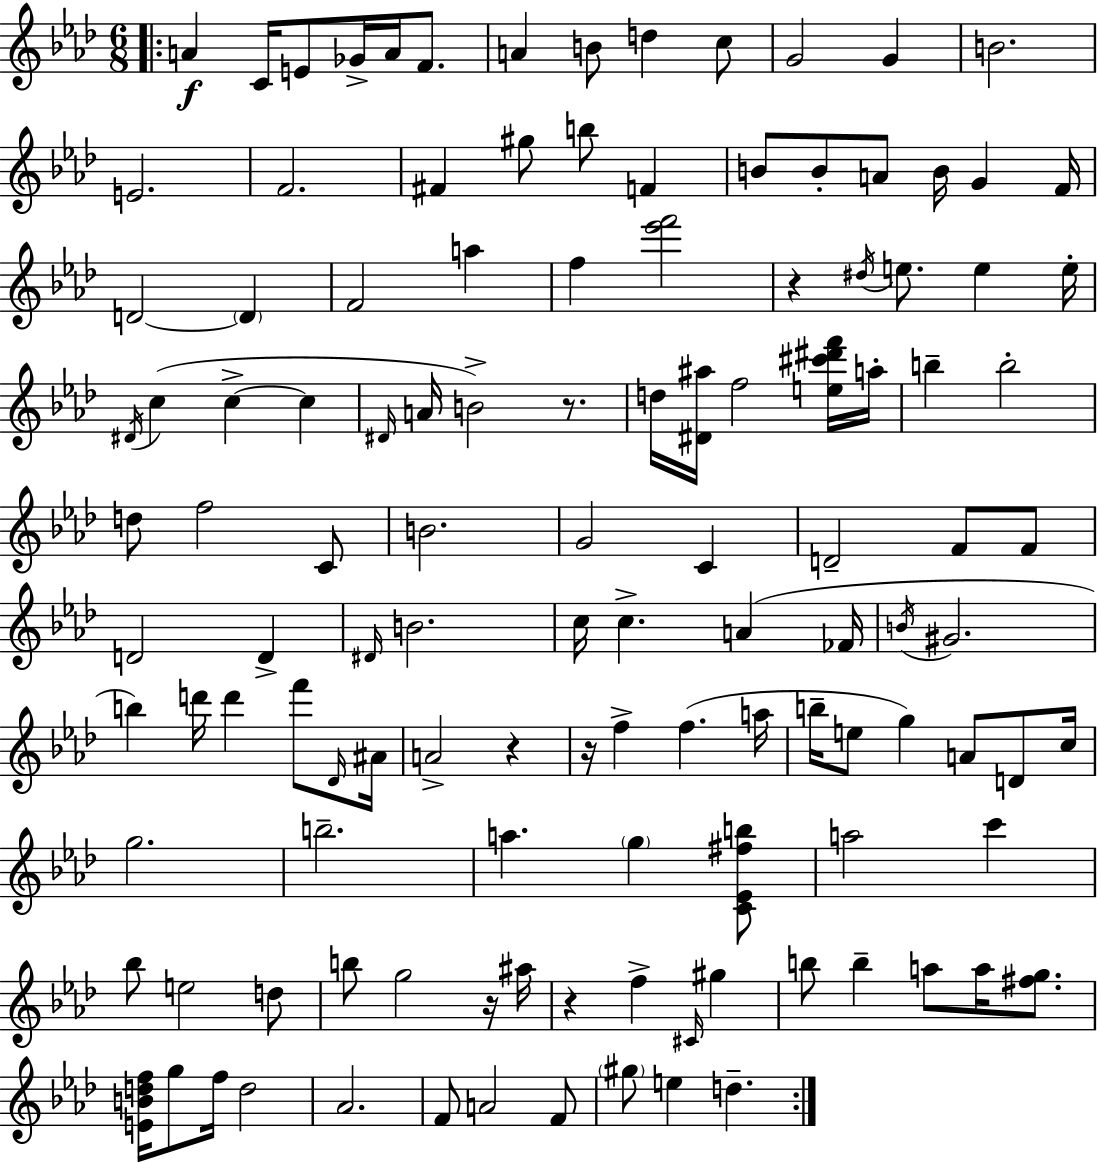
X:1
T:
M:6/8
L:1/8
K:Ab
|: !f!=A2 C/2 =E !accent!_G/2 =A/2 F3/2 | =A2 =B =d2 c | G4 G2 | =B6 |
=E6 | F6 | ^F2 ^g =b =F2 | =B .=B =A =B/2 G2 F/2 |
=D4- =D2 | F4 =a2 | f2 [e'f']4 | z2 {/^d/2} =e3/2 =e2 .=e/2 |
{/^D/2} (c2 !accent!c2- c2 | {^D/2} =A/2 !accent!=B4) z3/2 | =d/2 [^D^a]/2 f4 [=e^c'^d'f']/2 .=a/2 | !tenuto!=b2 .=b4 |
=d f4 C | =B6 | G4 C2 | !tenuto!=D4 F F |
=D4 !accent!=D2 | {^D/2} =B6 | c/2 !accent!c3 (=A2 _F/2 | {/=B/2} ^G6 |
=b2) =d'/2 =d'2 f' {_D/2} ^A/2 | !accent!=A4 z2 | z/2 !accent!f2 (f3 =a/2 | !tenuto!=b/2 =e g2) =A =D c/2 |
g6 | !tenuto!=b6 | =a3 g2 [CE^f=b] | =a4 c'2 |
b =e4 =d | =b g4 z/2 ^a/2 | z2 !accent!f2 {^C/2} ^g2 | =b !tenuto!=b2 =a =a/2 [^fg]3/2 |
[=E=B=df]/2 g f/2 =d4 | A6 | F =A4 F | ^g =e2 !tenuto!=d3 :|